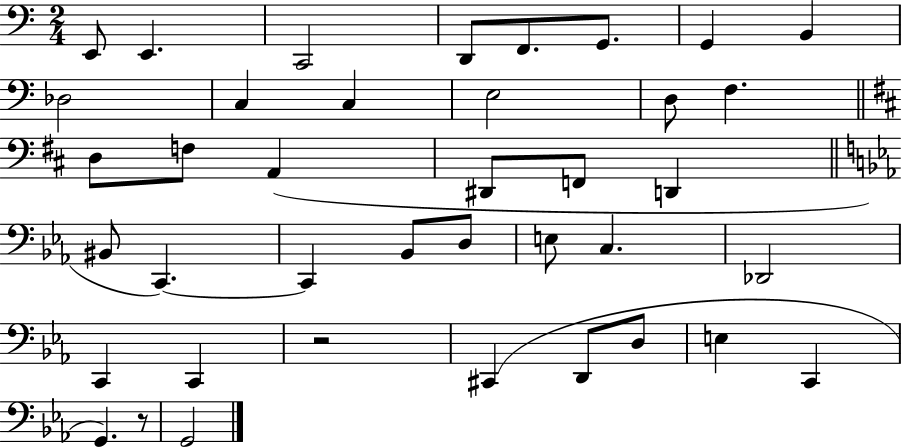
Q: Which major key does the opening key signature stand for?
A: C major